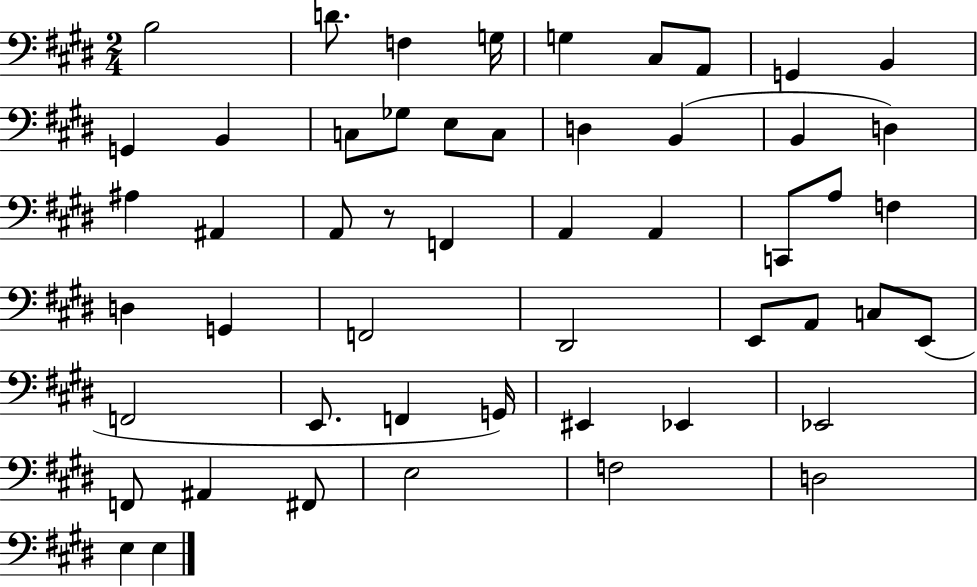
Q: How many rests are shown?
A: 1